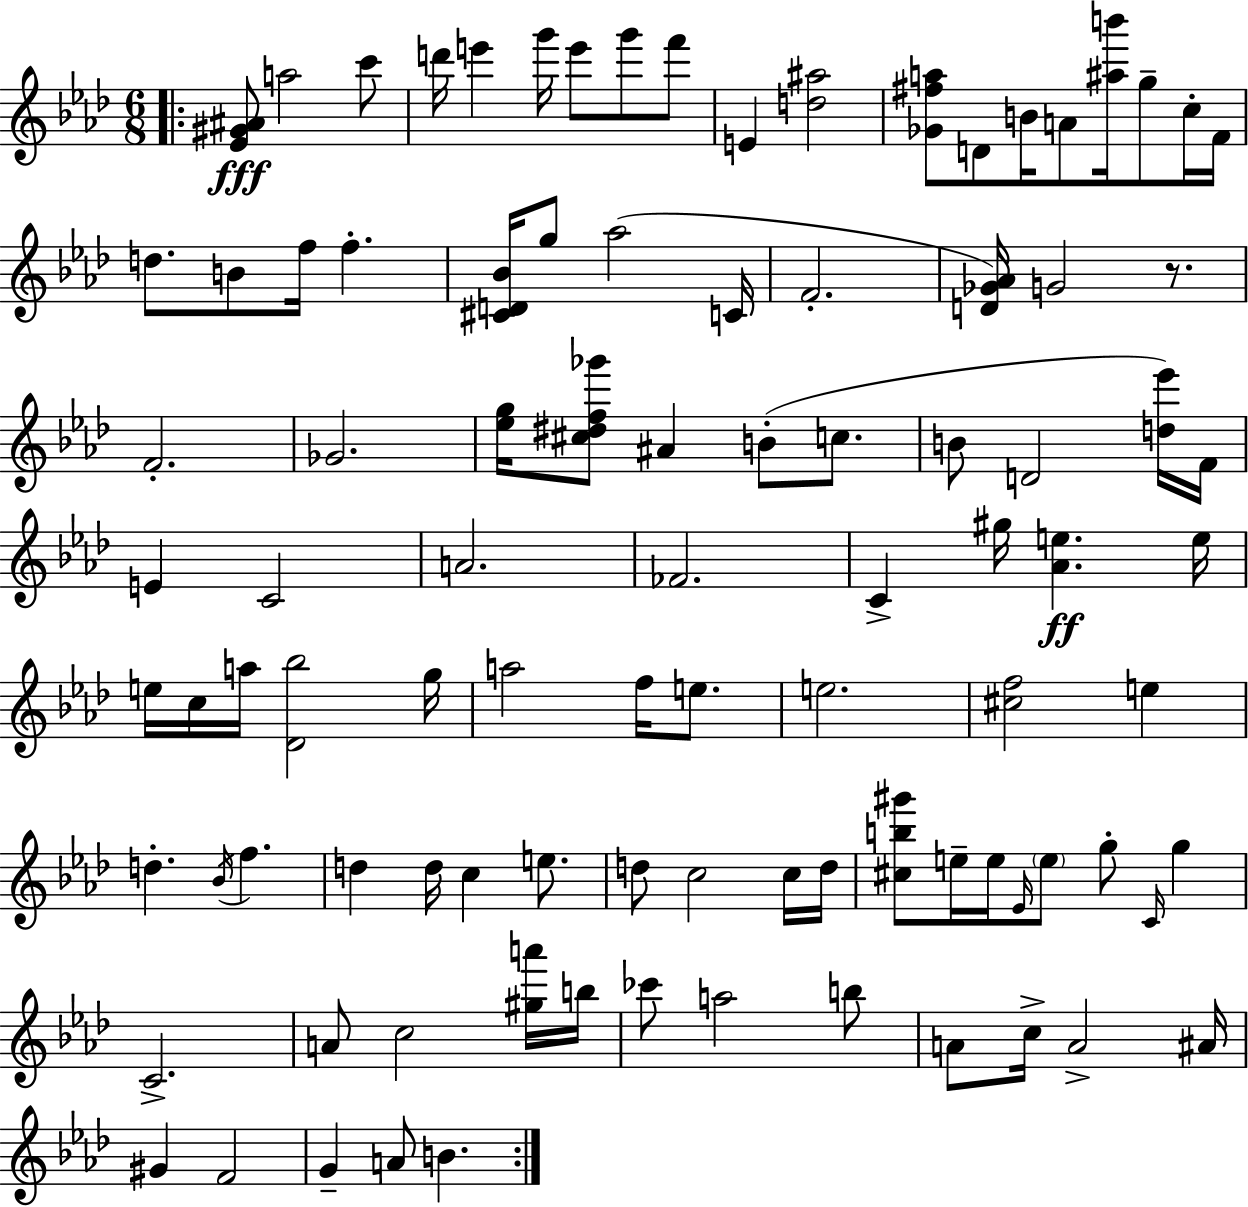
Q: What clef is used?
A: treble